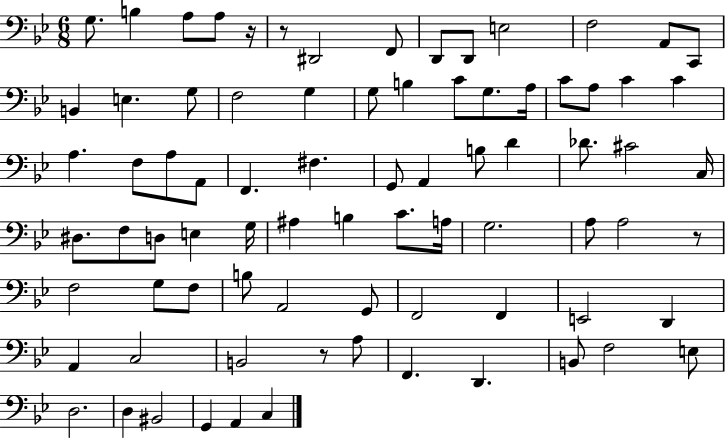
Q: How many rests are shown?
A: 4